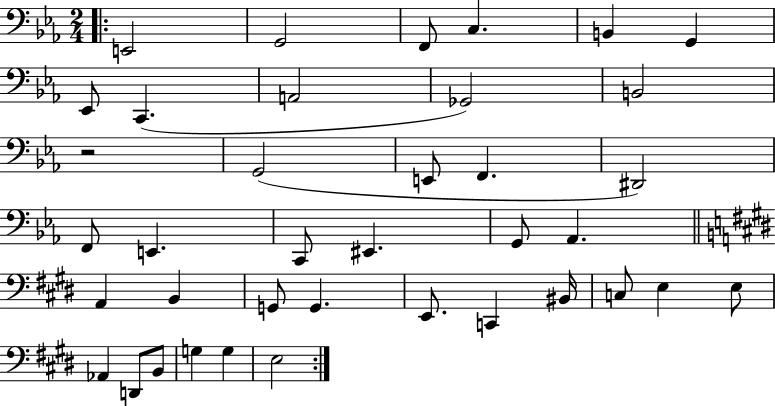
{
  \clef bass
  \numericTimeSignature
  \time 2/4
  \key ees \major
  \repeat volta 2 { \bar ".|:" e,2 | g,2 | f,8 c4. | b,4 g,4 | \break ees,8 c,4.( | a,2 | ges,2) | b,2 | \break r2 | g,2( | e,8 f,4. | dis,2) | \break f,8 e,4. | c,8 eis,4. | g,8 aes,4. | \bar "||" \break \key e \major a,4 b,4 | g,8 g,4. | e,8. c,4 bis,16 | c8 e4 e8 | \break aes,4 d,8 b,8 | g4 g4 | e2 | }
}